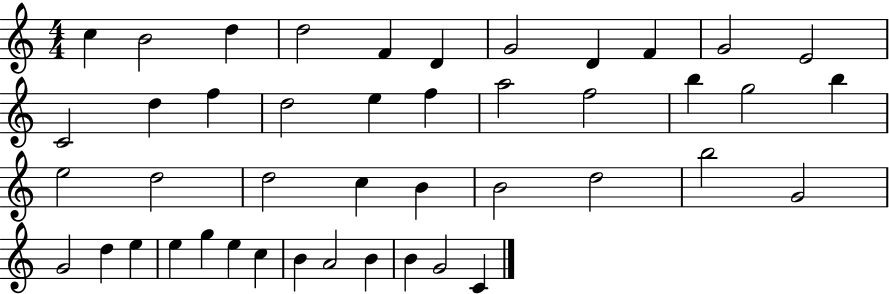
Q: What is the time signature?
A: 4/4